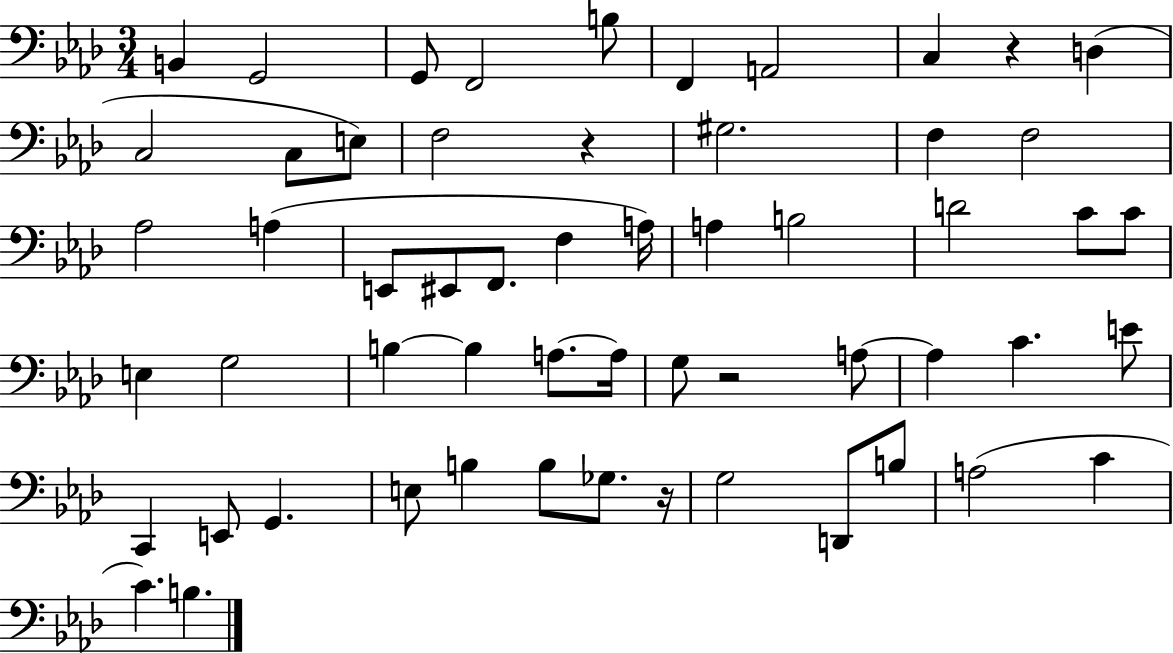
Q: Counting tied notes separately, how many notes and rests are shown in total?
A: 57